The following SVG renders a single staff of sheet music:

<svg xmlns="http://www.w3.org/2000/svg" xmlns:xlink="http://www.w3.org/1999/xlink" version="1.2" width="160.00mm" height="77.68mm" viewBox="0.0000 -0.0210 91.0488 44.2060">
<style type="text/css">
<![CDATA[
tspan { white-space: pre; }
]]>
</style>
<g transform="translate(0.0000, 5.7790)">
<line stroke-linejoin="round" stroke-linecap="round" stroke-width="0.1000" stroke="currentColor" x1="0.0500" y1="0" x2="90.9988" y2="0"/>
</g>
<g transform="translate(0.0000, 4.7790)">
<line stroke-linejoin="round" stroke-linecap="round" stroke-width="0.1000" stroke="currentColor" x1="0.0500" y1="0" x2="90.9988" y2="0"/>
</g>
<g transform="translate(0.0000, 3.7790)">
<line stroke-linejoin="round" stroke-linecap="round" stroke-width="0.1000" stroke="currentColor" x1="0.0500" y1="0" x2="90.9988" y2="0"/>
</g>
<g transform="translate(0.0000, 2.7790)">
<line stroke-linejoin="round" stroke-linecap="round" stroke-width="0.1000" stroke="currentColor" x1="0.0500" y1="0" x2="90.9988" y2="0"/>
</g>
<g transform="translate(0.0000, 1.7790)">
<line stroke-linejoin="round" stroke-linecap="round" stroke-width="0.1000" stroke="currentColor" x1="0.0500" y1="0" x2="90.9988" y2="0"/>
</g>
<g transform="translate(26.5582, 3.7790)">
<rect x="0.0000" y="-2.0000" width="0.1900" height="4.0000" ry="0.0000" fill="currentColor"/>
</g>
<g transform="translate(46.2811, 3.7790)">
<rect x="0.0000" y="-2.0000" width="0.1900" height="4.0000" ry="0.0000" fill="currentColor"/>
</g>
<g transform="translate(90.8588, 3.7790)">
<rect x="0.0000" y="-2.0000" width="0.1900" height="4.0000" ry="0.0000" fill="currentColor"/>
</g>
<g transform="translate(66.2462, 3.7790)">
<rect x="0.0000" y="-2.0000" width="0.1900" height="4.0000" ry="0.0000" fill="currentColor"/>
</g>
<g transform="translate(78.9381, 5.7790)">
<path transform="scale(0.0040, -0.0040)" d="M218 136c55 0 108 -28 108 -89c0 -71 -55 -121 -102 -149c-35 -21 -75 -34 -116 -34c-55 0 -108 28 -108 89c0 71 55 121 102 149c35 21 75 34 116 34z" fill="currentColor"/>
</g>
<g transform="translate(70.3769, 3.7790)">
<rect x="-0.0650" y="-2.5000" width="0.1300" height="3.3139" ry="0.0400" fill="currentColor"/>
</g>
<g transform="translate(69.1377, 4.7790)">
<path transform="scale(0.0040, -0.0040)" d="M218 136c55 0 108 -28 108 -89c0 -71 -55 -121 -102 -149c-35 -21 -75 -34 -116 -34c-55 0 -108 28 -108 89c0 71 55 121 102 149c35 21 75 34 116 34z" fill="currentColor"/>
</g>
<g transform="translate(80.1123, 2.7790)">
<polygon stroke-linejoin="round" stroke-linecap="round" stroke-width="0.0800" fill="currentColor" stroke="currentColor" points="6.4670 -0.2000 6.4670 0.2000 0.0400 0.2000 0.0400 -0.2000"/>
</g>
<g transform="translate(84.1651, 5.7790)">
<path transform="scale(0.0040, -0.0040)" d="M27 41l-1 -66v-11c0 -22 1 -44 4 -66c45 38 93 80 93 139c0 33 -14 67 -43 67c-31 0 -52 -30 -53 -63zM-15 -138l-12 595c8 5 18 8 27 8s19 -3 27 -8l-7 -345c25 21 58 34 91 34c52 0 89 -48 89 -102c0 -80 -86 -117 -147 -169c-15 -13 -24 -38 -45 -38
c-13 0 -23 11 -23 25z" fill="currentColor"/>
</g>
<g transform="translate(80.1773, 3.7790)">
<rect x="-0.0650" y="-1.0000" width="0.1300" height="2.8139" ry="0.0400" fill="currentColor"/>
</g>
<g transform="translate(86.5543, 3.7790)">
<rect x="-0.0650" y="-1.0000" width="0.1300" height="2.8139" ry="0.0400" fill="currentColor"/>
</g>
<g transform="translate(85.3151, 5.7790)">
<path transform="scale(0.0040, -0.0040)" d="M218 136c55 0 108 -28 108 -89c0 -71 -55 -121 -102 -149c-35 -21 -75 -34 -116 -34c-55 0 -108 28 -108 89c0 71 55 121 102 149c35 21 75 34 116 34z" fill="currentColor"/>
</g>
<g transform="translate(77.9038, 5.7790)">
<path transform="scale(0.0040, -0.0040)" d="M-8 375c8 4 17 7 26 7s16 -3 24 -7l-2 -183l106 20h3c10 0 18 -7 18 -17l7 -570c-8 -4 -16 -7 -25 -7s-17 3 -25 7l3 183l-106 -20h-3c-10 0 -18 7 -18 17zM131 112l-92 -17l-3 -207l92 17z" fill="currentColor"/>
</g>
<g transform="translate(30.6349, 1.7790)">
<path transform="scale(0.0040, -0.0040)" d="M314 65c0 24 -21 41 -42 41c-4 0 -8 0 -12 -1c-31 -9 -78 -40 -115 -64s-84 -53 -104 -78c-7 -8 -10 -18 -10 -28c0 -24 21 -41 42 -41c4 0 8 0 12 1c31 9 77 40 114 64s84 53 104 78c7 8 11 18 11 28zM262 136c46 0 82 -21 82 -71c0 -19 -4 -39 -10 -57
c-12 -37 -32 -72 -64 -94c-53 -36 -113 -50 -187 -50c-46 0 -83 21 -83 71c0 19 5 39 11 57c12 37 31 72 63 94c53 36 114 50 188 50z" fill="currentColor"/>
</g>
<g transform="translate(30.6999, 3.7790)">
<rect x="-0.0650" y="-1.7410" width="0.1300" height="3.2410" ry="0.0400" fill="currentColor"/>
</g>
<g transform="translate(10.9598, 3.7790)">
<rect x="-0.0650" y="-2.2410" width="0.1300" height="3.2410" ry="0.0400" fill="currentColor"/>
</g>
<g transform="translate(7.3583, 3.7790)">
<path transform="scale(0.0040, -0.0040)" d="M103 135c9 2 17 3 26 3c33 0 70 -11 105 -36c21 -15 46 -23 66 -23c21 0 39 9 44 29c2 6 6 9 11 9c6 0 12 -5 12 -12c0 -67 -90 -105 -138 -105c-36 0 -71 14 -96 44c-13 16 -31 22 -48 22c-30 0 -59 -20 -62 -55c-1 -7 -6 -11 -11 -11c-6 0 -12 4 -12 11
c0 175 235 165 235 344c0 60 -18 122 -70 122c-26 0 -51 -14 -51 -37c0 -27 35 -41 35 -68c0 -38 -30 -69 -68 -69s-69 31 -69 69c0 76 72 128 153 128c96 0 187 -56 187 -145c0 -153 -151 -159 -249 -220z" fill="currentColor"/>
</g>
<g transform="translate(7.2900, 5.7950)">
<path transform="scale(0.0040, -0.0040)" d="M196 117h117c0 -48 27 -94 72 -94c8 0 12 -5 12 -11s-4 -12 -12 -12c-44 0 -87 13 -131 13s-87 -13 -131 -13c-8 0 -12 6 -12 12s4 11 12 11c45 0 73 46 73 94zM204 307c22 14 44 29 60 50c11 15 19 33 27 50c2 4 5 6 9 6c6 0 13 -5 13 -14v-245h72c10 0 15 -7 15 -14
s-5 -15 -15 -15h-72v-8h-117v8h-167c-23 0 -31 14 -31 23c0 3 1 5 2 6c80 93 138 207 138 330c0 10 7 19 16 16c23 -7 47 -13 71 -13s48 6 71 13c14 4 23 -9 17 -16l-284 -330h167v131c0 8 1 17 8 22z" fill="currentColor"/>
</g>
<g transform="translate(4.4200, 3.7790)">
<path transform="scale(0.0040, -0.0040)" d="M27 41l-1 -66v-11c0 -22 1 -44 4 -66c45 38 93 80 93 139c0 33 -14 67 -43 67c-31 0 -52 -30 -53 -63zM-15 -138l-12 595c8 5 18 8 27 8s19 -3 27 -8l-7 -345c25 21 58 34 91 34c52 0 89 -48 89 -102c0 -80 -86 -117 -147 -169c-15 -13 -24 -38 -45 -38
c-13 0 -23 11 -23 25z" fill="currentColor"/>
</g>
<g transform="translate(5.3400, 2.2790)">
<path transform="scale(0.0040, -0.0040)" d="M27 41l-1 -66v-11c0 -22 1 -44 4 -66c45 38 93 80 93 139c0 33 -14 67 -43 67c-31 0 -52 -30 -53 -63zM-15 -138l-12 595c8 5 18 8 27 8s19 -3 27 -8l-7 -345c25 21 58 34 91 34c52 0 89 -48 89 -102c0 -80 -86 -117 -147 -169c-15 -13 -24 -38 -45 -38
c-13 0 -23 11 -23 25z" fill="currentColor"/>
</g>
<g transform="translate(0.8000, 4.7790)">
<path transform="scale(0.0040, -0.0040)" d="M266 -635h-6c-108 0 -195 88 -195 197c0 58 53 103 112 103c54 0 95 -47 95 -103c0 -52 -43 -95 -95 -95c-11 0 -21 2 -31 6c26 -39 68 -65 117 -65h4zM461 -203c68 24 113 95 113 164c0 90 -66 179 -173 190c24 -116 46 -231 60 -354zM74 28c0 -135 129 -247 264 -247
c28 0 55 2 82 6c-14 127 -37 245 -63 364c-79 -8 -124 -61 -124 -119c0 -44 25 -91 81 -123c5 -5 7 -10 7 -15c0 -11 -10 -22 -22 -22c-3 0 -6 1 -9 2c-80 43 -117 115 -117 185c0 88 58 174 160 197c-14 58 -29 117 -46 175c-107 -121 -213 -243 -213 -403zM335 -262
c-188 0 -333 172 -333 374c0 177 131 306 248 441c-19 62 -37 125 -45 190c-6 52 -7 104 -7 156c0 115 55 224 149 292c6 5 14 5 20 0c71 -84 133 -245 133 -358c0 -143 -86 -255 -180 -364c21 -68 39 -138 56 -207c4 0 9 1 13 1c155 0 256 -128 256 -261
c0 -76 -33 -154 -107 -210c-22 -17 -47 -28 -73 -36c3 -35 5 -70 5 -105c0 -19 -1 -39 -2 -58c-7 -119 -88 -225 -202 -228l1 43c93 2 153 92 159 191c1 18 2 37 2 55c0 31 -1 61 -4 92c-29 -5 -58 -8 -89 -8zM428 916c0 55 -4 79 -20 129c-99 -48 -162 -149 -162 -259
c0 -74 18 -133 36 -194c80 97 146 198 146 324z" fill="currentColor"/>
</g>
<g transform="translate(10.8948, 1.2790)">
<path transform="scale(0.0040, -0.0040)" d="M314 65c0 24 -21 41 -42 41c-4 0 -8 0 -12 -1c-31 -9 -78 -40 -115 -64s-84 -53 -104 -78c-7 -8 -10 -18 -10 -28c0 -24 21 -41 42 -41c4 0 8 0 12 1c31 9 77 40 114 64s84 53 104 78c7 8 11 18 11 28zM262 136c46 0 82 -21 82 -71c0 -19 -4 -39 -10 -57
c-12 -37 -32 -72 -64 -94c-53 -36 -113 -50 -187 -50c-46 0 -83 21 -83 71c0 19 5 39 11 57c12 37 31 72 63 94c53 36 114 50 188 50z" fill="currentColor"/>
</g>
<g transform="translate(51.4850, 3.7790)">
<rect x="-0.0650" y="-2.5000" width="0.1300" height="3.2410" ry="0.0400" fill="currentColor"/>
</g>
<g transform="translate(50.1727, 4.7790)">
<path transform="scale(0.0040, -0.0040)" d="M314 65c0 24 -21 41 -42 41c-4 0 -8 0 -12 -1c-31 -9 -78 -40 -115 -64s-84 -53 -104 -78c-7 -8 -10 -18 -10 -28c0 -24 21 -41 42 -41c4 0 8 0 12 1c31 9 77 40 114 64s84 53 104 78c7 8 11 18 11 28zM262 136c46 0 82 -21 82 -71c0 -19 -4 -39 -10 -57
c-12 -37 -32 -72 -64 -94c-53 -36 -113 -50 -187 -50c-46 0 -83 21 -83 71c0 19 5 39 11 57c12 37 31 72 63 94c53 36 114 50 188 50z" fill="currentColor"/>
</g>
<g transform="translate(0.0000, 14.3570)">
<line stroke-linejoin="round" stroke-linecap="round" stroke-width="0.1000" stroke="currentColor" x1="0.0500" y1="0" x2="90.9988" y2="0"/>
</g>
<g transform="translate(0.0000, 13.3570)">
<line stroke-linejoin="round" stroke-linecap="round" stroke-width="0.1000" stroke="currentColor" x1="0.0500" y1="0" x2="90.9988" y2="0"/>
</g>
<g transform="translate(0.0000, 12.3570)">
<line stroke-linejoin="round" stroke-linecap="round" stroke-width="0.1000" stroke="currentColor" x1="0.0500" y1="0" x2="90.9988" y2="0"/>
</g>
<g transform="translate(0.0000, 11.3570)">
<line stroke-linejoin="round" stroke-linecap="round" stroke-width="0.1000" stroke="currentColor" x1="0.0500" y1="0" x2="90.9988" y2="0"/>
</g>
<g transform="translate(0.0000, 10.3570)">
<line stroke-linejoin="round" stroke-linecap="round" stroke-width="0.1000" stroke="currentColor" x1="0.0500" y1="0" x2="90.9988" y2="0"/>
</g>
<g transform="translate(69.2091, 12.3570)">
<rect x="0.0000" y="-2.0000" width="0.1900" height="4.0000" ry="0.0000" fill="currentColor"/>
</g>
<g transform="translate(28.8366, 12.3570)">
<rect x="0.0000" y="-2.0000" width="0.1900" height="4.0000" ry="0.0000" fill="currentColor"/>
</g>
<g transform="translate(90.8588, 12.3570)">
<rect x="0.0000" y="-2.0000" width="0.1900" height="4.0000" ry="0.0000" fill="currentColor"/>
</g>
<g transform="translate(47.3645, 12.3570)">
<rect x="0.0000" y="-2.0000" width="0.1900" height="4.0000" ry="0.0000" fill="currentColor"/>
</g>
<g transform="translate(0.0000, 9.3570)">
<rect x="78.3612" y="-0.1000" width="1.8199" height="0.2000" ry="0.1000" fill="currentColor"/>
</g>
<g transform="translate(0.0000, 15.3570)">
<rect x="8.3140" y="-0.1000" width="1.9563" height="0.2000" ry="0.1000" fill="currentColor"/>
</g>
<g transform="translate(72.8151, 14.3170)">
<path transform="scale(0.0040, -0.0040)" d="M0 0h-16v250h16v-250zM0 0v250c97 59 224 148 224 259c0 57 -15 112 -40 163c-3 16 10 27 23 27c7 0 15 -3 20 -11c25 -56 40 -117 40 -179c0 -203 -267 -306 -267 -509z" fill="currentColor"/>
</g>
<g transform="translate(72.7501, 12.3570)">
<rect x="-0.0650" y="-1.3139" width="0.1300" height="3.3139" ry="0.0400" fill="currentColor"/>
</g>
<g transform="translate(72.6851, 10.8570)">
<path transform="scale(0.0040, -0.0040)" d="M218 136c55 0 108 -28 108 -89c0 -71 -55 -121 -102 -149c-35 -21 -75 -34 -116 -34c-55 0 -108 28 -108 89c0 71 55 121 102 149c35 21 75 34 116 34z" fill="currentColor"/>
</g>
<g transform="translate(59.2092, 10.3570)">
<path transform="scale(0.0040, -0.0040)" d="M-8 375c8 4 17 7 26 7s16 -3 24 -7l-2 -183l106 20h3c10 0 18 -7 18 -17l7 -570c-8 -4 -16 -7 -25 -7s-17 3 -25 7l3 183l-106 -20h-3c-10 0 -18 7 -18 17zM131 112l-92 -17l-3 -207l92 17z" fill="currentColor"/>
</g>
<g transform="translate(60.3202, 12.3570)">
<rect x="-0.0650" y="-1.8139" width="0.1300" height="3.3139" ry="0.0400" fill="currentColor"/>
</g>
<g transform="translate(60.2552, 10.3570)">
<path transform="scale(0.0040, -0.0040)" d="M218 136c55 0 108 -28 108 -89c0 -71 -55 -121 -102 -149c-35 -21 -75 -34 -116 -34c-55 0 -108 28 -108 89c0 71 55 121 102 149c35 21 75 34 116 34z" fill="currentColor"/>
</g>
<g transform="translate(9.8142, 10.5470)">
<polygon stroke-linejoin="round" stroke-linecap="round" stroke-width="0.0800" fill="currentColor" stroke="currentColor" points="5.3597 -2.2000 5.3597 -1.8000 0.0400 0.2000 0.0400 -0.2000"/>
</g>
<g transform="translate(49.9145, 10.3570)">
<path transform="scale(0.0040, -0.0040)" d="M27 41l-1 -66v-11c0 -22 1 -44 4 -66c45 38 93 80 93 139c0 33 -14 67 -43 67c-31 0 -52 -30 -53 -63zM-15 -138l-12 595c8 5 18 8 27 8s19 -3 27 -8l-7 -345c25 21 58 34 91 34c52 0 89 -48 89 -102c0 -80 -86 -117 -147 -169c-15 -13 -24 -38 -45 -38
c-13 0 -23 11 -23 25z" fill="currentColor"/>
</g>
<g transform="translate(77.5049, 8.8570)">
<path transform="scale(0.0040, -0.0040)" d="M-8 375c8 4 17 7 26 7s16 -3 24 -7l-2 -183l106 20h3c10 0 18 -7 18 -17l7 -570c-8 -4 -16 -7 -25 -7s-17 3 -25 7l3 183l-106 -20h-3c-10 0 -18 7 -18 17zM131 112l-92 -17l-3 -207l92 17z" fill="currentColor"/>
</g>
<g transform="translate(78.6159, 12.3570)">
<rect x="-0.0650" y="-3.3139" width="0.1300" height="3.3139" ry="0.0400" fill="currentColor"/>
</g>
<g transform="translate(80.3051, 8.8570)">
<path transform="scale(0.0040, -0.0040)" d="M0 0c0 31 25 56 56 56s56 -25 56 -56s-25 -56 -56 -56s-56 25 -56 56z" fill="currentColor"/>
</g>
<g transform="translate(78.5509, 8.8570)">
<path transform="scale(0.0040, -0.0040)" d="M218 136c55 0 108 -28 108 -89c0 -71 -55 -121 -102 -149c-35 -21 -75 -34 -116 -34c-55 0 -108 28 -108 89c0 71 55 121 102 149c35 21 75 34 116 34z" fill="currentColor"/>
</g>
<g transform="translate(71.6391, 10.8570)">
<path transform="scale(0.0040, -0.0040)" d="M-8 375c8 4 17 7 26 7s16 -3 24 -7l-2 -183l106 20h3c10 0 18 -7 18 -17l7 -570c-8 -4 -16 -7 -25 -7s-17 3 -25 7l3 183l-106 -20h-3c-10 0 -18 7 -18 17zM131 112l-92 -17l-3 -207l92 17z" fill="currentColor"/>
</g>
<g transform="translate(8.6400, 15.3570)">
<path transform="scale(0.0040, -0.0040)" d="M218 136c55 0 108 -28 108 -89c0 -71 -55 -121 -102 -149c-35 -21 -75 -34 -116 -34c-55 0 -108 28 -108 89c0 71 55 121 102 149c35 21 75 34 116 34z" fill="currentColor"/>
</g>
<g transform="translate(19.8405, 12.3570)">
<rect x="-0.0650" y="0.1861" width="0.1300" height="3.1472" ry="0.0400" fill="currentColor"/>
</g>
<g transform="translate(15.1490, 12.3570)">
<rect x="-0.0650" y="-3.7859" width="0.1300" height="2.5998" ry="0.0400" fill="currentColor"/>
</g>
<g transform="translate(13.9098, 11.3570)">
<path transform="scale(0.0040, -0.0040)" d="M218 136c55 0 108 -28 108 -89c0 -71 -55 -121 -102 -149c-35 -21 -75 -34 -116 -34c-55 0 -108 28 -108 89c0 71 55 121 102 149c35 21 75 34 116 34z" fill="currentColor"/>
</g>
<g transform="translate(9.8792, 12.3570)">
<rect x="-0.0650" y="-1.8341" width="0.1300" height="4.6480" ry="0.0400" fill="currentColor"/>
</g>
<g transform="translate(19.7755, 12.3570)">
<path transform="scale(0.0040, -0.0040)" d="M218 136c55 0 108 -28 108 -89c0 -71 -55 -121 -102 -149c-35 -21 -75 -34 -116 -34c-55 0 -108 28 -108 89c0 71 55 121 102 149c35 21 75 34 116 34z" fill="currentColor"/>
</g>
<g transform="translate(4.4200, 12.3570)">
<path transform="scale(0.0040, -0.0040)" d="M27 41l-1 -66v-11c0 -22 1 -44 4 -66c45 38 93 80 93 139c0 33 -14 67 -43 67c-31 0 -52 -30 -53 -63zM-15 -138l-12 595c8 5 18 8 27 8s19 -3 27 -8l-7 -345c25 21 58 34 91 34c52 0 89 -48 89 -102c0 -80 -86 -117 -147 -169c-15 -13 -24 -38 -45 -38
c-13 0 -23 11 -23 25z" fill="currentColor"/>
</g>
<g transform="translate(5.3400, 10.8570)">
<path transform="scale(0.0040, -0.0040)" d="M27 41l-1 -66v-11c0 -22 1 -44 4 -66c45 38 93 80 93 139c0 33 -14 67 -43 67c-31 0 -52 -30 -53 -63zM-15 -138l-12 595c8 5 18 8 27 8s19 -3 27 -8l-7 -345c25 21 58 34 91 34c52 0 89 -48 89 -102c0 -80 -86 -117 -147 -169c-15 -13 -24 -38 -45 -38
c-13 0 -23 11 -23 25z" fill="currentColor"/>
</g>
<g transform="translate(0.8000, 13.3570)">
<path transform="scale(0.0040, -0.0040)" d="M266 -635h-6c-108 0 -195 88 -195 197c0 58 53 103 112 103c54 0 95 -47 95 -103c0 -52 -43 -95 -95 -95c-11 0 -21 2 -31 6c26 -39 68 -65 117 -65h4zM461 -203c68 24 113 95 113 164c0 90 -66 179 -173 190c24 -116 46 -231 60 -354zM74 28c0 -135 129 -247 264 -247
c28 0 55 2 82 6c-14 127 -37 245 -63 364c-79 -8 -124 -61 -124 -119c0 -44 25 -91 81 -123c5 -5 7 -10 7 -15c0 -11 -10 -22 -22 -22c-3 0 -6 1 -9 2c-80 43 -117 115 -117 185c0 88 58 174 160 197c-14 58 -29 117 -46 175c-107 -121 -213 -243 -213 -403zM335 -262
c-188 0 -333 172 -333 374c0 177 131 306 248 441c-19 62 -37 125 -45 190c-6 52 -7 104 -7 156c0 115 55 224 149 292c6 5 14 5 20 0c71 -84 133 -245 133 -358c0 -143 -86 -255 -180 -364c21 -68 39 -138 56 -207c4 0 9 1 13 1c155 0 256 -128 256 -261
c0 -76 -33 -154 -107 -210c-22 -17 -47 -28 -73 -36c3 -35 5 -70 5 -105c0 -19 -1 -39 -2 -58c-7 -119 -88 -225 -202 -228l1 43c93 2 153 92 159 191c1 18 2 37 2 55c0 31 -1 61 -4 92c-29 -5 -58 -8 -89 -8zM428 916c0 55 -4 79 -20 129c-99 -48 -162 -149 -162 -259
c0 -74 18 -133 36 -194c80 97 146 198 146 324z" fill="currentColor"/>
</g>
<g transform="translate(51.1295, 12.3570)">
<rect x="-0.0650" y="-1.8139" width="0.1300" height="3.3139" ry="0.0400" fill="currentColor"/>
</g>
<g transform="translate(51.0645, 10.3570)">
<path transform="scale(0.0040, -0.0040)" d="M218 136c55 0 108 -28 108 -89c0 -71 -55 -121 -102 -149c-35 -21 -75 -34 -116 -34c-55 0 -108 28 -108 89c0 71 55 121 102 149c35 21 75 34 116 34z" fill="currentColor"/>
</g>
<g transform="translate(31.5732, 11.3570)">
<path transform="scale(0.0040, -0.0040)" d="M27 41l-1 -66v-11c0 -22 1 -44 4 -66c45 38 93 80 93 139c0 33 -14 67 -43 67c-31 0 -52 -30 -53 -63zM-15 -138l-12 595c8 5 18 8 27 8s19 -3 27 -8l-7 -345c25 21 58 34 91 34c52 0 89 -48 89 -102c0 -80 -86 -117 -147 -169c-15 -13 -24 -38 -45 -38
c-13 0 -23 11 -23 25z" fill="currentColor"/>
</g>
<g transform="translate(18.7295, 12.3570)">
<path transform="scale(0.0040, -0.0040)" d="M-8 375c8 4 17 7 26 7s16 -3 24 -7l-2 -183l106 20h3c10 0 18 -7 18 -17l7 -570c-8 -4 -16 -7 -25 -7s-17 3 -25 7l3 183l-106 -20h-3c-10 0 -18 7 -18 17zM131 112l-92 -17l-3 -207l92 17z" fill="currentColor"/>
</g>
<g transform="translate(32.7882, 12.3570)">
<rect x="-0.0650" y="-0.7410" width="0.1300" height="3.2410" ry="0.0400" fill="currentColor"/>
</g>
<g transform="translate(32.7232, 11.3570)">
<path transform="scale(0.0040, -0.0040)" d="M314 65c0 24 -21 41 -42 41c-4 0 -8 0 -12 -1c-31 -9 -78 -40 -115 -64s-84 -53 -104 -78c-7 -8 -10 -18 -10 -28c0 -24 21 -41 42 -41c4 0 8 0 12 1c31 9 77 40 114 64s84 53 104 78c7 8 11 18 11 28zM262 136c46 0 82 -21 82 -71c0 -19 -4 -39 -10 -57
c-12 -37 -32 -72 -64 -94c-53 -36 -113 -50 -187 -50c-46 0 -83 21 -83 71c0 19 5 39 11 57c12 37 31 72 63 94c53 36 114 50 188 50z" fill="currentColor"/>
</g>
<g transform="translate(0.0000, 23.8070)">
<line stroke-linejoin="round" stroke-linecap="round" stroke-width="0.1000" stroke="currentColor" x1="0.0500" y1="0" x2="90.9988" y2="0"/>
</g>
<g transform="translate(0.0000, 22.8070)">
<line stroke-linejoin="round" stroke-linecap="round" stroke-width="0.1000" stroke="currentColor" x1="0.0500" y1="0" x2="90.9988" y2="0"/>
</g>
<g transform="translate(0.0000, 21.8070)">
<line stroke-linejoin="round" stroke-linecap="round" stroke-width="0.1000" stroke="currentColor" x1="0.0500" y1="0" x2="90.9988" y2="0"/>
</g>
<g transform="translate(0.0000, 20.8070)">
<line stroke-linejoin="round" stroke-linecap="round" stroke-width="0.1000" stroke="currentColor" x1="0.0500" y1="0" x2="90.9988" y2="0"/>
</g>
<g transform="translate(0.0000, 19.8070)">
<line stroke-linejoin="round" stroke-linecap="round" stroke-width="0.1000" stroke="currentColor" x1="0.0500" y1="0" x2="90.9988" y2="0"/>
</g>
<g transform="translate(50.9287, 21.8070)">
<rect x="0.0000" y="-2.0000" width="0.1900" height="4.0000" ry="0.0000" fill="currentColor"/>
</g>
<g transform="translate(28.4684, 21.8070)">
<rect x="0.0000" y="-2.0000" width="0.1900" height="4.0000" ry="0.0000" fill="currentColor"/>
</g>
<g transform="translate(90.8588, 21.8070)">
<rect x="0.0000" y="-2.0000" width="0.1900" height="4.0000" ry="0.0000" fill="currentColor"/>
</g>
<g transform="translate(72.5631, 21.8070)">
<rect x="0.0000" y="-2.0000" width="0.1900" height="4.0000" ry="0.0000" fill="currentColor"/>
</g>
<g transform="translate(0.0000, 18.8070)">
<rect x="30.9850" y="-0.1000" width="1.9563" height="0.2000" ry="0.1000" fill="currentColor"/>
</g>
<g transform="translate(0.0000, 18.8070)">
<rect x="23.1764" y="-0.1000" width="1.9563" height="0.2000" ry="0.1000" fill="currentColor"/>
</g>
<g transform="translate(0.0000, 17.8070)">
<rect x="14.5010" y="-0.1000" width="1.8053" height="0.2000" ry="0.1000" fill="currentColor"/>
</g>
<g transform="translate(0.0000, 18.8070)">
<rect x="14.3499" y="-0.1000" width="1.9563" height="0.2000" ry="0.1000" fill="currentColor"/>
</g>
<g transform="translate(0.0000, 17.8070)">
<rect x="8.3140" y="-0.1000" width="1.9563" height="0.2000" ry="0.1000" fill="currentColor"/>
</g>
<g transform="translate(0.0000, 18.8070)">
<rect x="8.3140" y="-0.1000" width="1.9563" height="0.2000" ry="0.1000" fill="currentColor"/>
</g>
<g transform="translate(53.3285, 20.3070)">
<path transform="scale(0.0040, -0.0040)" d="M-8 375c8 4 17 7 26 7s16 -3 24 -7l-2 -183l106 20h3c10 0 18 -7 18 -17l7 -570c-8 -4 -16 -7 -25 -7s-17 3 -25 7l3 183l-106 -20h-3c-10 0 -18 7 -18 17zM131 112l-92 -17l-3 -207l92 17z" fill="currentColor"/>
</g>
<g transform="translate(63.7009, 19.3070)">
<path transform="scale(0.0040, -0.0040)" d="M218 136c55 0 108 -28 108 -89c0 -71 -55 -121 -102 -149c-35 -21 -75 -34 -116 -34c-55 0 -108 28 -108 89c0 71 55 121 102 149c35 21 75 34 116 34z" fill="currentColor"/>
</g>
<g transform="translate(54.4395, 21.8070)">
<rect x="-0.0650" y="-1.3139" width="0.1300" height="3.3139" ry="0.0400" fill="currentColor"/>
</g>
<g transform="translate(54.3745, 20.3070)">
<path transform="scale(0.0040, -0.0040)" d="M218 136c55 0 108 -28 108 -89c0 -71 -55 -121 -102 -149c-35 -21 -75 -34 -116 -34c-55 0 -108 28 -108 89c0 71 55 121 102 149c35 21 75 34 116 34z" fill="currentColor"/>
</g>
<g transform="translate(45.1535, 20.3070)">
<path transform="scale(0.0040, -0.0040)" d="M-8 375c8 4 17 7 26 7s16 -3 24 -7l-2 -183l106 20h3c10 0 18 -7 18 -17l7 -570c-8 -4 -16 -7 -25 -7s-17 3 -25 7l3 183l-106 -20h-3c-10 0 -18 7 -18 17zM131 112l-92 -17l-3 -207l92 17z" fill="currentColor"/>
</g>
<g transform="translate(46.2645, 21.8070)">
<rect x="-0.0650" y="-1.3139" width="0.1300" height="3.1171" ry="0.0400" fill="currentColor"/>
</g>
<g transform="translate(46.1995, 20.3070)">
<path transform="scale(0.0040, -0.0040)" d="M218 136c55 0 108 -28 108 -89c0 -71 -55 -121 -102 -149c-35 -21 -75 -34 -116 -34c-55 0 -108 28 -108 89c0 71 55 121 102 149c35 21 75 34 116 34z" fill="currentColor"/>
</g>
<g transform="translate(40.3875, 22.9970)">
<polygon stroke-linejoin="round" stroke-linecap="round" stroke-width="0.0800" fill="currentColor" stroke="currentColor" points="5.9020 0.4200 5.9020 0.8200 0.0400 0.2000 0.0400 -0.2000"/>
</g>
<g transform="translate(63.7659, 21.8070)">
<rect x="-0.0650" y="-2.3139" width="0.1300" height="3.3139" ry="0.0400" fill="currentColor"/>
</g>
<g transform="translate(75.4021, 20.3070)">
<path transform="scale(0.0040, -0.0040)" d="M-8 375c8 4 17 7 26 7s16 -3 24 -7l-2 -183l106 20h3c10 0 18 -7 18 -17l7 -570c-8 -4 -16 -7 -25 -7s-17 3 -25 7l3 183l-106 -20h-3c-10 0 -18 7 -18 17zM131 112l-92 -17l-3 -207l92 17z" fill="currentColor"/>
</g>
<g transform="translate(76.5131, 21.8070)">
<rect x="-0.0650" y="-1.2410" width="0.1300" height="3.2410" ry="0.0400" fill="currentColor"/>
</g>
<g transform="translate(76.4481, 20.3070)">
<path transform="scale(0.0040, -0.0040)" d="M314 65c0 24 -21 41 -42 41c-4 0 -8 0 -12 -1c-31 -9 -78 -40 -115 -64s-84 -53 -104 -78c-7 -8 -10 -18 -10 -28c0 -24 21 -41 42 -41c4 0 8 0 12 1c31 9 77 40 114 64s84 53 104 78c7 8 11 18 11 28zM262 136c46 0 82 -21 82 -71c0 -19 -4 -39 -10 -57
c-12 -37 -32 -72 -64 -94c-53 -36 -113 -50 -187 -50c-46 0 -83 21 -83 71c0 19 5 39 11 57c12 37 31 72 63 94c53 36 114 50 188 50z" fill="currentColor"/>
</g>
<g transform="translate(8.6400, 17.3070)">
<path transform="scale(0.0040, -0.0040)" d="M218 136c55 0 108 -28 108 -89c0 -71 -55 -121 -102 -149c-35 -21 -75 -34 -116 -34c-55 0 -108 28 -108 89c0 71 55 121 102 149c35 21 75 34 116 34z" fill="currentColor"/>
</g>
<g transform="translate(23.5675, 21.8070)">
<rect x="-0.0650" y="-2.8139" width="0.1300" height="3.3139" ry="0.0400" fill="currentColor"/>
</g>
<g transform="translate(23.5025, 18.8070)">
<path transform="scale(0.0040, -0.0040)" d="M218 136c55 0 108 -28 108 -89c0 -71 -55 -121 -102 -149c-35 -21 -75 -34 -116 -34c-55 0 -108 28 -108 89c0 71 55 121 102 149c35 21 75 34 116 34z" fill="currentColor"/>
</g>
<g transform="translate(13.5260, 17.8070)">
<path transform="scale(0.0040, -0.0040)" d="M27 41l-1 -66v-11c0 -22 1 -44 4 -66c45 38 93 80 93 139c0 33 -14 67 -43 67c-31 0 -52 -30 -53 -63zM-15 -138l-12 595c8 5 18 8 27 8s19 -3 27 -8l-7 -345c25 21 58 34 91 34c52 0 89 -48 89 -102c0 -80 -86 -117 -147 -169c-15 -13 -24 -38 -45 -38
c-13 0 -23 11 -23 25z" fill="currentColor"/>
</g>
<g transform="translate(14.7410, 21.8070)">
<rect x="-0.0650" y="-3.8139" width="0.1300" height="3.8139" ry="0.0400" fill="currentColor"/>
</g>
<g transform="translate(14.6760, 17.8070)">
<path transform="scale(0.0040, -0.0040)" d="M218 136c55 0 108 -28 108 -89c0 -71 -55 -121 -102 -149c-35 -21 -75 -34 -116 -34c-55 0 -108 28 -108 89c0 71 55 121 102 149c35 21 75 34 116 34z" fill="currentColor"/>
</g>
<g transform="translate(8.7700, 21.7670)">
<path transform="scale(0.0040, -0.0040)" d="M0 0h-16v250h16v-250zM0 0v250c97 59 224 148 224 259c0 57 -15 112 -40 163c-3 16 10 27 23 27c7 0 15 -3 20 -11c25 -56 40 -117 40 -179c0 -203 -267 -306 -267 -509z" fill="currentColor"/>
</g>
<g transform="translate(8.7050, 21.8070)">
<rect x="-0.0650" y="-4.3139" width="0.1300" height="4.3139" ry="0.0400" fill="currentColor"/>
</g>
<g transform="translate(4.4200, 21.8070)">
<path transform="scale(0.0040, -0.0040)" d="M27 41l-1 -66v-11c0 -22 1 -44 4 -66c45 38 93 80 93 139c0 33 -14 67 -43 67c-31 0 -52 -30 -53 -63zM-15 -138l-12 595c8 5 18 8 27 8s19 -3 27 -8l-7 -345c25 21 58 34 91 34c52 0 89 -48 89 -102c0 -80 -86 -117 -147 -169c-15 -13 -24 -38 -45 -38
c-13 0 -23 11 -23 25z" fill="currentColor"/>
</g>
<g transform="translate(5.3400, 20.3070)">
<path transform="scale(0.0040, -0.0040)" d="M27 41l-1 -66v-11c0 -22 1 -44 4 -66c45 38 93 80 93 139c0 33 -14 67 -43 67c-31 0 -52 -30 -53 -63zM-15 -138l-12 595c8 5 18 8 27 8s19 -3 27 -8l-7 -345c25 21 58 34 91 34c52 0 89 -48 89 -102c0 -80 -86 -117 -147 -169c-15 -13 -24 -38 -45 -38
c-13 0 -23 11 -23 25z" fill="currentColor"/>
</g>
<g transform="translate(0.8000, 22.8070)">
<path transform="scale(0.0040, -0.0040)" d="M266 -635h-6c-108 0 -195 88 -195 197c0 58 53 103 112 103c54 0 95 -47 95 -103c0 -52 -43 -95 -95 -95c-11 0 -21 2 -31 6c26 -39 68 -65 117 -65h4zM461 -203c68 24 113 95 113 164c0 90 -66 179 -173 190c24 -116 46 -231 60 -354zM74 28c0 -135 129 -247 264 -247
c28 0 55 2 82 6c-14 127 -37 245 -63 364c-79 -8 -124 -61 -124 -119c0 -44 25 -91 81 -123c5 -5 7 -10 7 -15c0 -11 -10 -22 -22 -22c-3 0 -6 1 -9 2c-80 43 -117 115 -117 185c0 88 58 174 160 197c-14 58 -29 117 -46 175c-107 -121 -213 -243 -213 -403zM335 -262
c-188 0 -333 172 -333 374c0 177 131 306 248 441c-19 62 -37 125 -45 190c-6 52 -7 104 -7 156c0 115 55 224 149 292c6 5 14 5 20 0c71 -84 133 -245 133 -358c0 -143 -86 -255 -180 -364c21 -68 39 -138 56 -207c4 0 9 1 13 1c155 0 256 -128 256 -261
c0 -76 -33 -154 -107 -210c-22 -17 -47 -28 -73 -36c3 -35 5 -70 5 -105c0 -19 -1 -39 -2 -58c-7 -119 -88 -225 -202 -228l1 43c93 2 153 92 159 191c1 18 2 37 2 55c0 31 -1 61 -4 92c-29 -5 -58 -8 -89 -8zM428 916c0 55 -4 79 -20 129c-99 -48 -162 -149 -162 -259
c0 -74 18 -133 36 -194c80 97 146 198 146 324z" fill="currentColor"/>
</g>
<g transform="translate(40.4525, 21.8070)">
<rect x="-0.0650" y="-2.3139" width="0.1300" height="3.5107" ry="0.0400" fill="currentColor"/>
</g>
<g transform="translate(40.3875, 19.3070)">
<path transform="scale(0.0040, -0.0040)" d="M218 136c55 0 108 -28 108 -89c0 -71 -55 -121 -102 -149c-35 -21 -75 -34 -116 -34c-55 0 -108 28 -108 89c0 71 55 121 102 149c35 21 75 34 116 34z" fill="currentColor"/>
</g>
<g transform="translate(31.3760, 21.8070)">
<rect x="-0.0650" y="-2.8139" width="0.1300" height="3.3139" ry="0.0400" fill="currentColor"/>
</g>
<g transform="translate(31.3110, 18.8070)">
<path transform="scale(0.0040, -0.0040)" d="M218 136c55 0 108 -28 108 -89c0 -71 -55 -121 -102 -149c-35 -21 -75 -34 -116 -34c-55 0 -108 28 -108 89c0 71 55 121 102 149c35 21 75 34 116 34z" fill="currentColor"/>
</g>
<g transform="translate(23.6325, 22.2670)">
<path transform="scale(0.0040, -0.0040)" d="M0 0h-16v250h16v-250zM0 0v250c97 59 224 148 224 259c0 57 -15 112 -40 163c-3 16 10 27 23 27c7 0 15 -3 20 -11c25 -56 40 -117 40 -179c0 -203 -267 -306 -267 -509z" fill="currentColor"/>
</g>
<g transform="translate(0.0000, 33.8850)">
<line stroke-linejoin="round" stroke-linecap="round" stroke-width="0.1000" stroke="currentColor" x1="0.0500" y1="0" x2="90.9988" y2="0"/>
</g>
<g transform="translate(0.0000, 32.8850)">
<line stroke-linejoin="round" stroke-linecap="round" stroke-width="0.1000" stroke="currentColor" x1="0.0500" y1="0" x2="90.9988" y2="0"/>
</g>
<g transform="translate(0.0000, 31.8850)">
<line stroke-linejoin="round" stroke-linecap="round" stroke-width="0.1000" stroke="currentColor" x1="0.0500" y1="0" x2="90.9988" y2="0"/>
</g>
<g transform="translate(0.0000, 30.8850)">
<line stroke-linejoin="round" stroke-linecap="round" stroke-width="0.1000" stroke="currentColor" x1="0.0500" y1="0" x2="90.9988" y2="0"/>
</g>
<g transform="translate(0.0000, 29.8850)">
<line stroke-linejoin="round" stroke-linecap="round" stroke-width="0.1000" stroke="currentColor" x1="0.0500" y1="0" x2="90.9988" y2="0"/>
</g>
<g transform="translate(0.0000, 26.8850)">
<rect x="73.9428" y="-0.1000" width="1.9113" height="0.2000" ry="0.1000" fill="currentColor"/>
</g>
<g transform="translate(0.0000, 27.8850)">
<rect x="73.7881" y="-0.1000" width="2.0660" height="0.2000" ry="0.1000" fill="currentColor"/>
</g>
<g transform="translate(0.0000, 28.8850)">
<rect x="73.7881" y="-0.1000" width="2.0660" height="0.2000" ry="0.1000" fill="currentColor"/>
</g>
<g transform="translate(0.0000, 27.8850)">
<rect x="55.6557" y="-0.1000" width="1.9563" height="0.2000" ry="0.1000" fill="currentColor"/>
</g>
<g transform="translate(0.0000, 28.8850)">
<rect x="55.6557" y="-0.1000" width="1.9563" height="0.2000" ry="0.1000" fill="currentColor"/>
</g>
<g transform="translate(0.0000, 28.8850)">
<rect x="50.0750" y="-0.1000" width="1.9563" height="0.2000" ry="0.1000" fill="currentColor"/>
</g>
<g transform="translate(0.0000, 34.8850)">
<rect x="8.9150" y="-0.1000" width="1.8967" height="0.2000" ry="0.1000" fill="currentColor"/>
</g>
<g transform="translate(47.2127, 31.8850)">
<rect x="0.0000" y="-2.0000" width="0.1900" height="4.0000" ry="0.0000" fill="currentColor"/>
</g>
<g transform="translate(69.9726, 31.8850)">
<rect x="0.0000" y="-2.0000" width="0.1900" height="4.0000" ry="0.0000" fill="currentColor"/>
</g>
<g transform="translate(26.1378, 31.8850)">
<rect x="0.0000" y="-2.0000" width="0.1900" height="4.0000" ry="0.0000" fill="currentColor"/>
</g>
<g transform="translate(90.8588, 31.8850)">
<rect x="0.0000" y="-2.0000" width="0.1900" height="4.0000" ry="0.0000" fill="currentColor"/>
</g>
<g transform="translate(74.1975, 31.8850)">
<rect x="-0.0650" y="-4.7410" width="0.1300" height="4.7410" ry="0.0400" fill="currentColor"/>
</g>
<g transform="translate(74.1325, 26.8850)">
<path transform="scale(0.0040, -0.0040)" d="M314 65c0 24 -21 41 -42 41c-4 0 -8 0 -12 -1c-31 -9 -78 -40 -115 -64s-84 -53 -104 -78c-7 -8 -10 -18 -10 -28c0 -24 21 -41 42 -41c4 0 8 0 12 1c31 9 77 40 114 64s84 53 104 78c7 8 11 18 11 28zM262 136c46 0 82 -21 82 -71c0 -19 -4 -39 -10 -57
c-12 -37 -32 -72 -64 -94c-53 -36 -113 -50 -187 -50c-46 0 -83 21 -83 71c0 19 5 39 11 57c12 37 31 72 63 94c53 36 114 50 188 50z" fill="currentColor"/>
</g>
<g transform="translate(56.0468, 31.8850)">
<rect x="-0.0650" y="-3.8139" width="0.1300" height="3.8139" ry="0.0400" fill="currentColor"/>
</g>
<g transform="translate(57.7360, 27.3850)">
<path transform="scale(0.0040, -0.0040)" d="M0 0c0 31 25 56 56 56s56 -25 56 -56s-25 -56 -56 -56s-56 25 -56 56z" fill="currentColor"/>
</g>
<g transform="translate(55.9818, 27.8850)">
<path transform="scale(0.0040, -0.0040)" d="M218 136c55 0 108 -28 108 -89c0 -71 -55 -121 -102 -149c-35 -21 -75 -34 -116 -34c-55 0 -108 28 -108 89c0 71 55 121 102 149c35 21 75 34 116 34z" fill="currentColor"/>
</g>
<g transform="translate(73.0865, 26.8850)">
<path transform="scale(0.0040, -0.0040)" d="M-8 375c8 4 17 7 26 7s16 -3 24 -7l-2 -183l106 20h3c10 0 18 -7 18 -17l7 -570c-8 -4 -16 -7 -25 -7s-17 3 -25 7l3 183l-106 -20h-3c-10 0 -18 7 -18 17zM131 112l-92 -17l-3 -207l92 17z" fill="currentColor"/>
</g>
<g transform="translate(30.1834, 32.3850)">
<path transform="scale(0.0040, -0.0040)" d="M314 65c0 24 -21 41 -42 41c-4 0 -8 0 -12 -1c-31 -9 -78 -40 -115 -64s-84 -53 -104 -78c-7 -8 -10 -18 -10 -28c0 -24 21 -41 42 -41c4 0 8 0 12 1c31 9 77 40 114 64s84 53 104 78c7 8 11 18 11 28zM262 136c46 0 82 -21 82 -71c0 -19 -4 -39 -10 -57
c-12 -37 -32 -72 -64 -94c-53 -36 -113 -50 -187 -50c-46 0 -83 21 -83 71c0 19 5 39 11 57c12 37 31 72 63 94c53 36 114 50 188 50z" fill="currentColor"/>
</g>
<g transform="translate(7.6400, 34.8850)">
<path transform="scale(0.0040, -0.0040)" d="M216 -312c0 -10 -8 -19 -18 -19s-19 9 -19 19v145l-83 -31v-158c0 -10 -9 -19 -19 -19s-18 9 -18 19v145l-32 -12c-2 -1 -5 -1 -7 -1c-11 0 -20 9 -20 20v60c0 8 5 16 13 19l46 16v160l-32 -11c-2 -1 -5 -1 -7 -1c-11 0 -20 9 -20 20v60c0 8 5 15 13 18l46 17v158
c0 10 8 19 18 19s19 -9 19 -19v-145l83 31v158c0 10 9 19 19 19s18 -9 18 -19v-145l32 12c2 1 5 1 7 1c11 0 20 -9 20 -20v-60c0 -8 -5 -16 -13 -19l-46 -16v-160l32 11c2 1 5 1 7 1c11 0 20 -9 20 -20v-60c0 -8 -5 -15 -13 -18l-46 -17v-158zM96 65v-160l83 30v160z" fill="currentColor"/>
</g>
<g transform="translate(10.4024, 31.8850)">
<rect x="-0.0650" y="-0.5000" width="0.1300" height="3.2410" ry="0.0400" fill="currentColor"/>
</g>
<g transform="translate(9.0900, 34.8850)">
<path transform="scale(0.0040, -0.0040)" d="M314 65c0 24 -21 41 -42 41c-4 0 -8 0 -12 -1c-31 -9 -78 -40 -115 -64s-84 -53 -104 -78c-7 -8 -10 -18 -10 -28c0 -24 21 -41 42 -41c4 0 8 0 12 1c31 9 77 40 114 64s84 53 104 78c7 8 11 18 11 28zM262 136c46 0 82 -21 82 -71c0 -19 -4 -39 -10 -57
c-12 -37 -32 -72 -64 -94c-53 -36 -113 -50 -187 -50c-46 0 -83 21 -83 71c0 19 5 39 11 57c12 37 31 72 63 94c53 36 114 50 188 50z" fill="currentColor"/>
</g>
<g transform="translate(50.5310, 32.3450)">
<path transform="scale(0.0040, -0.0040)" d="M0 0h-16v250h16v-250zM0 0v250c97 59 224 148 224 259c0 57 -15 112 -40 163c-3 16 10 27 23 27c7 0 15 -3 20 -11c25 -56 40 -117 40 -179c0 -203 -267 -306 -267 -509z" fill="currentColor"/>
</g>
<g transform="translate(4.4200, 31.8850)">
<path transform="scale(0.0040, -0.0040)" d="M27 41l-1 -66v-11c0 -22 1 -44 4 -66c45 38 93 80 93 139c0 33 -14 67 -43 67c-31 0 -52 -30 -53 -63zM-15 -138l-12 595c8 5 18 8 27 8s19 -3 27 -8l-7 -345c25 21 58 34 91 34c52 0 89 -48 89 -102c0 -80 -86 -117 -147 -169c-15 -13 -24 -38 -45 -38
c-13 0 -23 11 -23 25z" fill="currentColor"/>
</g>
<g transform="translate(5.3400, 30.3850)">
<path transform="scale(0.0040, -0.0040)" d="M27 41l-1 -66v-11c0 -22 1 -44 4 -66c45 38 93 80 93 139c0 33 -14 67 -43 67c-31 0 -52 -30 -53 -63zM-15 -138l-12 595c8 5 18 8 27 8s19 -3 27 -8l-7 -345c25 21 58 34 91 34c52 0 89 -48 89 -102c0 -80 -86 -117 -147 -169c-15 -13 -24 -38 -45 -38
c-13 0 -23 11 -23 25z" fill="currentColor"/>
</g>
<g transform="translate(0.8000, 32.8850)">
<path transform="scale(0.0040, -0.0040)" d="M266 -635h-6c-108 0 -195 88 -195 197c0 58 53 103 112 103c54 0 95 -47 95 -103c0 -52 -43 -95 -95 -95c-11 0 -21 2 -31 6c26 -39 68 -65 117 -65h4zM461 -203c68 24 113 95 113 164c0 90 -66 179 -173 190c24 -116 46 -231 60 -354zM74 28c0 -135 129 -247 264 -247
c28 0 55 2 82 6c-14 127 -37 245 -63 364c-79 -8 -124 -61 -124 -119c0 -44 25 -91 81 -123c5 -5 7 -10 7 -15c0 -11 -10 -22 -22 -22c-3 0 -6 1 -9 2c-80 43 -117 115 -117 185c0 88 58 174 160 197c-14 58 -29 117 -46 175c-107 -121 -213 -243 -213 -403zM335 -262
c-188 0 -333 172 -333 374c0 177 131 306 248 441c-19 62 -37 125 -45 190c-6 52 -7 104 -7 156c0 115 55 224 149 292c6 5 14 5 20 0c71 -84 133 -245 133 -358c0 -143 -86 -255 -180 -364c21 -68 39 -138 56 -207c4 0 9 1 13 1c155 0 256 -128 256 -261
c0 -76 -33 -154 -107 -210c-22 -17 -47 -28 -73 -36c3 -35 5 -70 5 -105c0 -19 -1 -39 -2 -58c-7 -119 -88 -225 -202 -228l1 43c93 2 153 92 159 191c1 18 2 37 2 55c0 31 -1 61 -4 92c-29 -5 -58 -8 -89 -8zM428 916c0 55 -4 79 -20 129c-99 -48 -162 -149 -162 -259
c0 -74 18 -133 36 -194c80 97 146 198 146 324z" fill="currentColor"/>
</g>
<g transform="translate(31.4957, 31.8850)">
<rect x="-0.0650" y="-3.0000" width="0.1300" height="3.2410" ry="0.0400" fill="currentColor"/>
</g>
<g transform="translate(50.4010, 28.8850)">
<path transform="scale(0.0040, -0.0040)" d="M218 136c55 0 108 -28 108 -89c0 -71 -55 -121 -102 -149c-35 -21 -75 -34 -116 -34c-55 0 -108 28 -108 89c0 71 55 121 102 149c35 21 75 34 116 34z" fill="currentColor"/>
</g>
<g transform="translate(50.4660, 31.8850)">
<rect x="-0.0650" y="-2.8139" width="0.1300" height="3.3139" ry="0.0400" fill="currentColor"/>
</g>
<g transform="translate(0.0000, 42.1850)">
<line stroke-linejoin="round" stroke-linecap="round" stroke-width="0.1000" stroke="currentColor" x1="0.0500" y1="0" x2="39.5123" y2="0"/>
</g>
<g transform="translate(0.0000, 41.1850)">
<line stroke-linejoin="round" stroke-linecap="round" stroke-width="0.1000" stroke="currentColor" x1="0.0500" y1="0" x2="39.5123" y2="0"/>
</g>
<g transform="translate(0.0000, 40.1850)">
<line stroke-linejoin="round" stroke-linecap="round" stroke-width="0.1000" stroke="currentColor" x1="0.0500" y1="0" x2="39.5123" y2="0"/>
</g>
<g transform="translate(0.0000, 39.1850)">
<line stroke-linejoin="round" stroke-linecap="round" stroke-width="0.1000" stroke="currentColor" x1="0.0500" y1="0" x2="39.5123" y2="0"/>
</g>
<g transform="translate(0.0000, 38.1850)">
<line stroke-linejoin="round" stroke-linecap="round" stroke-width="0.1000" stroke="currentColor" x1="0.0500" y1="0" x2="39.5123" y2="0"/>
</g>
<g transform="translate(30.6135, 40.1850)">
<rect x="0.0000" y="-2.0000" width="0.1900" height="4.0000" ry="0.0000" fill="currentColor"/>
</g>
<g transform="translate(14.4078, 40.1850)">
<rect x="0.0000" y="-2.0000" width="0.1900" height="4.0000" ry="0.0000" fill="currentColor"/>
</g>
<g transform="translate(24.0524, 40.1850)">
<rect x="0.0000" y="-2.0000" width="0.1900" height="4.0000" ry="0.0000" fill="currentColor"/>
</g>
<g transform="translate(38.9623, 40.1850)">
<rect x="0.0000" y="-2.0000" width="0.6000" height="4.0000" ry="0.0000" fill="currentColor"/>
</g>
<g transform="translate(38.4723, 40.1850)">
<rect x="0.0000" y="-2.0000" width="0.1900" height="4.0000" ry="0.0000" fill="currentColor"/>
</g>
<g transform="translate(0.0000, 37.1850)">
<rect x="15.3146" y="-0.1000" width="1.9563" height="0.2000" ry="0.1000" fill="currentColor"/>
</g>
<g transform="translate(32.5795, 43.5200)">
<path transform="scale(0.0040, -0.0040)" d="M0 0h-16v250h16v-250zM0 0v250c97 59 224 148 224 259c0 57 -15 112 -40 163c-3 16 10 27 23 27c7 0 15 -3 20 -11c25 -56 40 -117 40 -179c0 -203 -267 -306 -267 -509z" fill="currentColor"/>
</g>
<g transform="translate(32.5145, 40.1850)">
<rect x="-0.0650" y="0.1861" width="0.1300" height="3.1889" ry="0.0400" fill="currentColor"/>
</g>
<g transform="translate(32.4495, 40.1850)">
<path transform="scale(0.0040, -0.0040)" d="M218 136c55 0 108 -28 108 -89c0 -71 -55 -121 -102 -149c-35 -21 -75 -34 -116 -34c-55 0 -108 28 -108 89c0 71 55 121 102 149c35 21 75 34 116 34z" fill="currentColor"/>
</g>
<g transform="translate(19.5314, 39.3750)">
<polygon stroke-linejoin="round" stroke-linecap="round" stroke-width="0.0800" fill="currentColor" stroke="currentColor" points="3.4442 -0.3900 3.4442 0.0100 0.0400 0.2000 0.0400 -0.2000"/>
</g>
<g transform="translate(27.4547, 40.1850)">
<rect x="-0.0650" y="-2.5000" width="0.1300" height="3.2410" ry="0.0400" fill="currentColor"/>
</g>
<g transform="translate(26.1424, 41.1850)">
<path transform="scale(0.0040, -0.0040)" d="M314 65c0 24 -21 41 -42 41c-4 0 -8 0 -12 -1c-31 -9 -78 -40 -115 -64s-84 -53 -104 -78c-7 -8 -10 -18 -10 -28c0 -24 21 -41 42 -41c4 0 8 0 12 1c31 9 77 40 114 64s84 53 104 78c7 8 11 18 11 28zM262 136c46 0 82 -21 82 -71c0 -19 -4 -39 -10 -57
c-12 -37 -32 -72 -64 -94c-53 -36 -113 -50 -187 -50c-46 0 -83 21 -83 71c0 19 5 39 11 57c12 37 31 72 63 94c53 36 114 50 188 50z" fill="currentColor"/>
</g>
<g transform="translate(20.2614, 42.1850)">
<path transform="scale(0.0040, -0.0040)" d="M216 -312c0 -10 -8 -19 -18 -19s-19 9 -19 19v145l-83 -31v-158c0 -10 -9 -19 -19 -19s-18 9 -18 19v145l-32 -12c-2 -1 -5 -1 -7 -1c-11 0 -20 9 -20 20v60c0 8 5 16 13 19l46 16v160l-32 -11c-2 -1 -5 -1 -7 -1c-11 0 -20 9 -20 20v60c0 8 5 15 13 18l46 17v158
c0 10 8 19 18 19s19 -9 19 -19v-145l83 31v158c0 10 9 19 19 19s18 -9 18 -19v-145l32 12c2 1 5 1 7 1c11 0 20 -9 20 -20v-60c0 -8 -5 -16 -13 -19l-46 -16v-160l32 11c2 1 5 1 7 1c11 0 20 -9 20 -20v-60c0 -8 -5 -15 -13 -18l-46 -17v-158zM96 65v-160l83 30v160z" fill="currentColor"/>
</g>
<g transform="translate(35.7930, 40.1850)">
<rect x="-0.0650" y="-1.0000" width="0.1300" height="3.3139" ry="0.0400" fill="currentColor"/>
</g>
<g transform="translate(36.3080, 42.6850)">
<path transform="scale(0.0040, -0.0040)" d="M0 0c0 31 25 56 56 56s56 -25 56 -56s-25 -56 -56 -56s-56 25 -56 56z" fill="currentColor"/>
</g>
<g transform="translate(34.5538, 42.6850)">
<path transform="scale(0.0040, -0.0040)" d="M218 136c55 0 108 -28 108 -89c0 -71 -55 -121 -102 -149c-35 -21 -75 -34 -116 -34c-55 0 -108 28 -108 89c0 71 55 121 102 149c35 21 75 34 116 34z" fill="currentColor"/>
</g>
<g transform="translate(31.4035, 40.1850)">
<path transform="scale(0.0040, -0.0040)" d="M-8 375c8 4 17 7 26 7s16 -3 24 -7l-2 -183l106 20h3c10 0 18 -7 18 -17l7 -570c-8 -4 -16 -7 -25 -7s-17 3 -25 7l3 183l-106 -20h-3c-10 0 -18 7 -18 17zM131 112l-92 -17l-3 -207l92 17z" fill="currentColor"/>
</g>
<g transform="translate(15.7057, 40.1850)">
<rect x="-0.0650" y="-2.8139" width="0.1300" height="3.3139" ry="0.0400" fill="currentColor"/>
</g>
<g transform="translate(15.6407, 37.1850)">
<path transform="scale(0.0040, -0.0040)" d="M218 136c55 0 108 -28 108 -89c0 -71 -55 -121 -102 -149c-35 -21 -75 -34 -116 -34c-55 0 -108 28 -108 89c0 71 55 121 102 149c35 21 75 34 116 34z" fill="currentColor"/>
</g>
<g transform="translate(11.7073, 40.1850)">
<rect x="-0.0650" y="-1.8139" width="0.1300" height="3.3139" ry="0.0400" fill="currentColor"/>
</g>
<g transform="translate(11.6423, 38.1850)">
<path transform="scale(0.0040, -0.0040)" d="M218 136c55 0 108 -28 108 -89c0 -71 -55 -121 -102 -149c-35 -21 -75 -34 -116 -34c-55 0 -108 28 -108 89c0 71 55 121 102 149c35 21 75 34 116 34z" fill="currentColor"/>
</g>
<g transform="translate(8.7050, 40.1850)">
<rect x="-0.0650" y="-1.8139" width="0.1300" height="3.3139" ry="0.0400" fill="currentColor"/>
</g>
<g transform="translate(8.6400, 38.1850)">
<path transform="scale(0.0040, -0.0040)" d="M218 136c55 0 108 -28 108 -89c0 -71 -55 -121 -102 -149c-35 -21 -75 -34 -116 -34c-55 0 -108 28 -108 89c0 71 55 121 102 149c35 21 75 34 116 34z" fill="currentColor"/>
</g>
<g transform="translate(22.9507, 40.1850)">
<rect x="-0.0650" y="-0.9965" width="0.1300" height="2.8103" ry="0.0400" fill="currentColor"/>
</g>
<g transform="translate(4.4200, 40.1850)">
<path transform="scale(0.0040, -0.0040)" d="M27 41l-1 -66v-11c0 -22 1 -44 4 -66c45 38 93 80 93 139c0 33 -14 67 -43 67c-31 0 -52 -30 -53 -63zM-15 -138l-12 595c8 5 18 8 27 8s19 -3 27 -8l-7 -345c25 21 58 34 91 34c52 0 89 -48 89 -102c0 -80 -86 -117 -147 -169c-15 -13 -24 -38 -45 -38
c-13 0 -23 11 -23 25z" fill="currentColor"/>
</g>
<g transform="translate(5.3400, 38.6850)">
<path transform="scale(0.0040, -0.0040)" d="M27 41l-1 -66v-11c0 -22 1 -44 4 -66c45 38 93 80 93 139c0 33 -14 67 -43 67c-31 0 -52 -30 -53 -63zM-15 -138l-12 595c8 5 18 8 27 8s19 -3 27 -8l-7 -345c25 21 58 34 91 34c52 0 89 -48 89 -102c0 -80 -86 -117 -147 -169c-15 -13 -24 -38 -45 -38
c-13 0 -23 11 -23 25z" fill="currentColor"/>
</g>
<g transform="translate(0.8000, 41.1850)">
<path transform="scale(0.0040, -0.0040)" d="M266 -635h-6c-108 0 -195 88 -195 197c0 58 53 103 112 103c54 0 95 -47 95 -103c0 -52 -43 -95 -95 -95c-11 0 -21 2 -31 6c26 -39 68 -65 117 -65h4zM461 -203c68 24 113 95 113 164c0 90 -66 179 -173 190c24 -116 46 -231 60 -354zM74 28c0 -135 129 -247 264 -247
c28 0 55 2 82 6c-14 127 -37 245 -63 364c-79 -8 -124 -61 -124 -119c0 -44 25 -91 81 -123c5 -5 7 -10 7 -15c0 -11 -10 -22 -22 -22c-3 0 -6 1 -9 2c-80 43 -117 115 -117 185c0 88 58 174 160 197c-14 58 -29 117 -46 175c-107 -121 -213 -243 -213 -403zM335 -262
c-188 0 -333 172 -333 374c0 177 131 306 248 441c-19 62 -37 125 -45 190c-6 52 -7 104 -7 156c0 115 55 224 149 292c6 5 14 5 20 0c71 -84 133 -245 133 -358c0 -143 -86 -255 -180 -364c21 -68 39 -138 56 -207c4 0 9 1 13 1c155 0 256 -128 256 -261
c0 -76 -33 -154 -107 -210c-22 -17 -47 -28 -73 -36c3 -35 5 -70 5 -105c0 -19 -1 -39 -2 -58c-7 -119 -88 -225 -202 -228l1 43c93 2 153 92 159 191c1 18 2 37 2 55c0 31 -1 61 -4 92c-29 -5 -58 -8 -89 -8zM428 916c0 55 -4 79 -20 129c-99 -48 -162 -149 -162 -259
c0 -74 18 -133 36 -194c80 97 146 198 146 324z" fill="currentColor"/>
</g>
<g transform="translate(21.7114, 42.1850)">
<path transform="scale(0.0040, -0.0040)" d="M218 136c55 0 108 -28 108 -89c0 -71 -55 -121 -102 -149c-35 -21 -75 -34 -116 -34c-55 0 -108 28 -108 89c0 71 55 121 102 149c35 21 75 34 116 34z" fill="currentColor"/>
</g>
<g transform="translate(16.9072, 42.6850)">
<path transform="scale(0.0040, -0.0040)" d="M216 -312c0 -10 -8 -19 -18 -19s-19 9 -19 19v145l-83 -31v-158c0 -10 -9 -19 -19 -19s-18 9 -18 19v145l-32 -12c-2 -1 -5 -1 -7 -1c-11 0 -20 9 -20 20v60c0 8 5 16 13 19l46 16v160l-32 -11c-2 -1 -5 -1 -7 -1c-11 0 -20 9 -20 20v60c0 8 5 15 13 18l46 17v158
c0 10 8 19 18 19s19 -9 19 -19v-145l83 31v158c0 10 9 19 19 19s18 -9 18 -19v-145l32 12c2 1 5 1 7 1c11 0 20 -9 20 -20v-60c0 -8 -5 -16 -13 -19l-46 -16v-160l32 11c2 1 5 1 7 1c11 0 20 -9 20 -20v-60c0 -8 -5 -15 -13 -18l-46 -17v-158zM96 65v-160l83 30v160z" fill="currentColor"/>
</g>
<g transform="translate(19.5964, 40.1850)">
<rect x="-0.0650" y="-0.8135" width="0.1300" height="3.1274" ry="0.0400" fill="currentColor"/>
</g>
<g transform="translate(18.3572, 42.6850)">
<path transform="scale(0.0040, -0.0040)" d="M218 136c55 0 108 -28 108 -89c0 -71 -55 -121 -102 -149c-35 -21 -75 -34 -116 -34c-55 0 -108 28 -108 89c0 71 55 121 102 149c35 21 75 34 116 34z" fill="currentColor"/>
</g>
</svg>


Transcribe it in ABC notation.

X:1
T:
M:2/4
L:1/8
K:Bb
g4 | f4 | G4 | G2 =E _E |
C d =B2 | _d4 | _f2 =f2 | =e =b3 |
d' _c'2 a | a2 g =e | =e2 g2 | =e4 |
^C4 | A4 | a c'3 | =e'4 |
f2 f2 | a2 ^D ^E | G4 | =B D3 |]